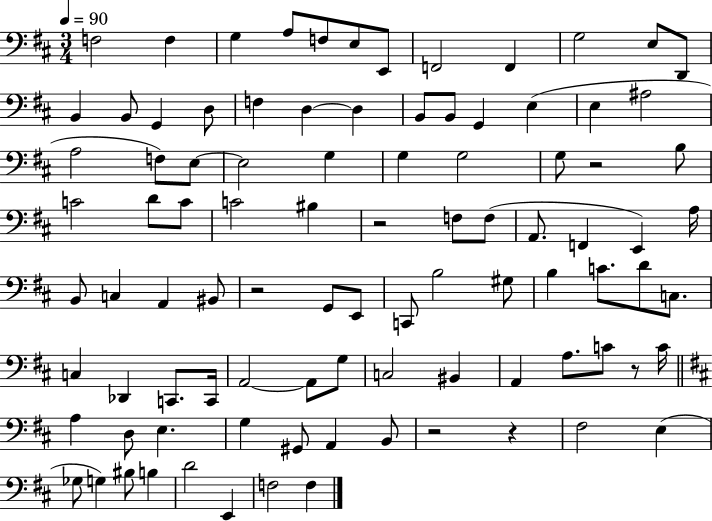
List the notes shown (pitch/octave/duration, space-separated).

F3/h F3/q G3/q A3/e F3/e E3/e E2/e F2/h F2/q G3/h E3/e D2/e B2/q B2/e G2/q D3/e F3/q D3/q D3/q B2/e B2/e G2/q E3/q E3/q A#3/h A3/h F3/e E3/e E3/h G3/q G3/q G3/h G3/e R/h B3/e C4/h D4/e C4/e C4/h B#3/q R/h F3/e F3/e A2/e. F2/q E2/q A3/s B2/e C3/q A2/q B#2/e R/h G2/e E2/e C2/e B3/h G#3/e B3/q C4/e. D4/e C3/e. C3/q Db2/q C2/e. C2/s A2/h A2/e G3/e C3/h B#2/q A2/q A3/e. C4/e R/e C4/s A3/q D3/e E3/q. G3/q G#2/e A2/q B2/e R/h R/q F#3/h E3/q Gb3/e G3/q B#3/e B3/q D4/h E2/q F3/h F3/q